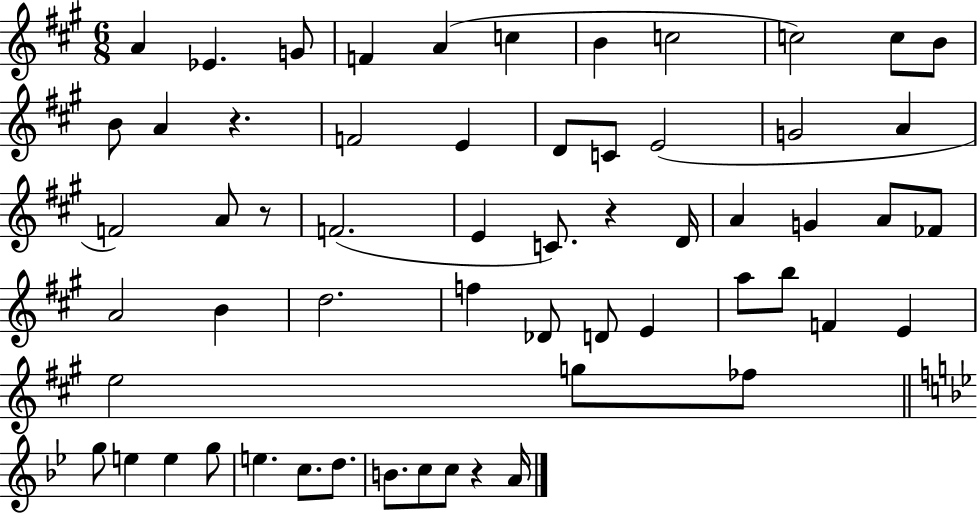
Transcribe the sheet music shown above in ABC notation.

X:1
T:
M:6/8
L:1/8
K:A
A2 _E3 =G | =F2 (A2 =c2 | B2 =c4 | =c4) =c B |
B A2 z3 | =F4 E2 | D =C (E4 | =G4 A2 |
=F4) A z | (=F6 | E2 =C3/2) z2 D/2 | A2 =G2 A _F |
A4 B2 | d6 | =f2 _D =D E2 | a b =F2 E2 |
e4 =g _f ||
K:Gm
g =e2 =e2 g | =e3 c3/2 d3/2 | =B3/2 c c z2 A/2 |]